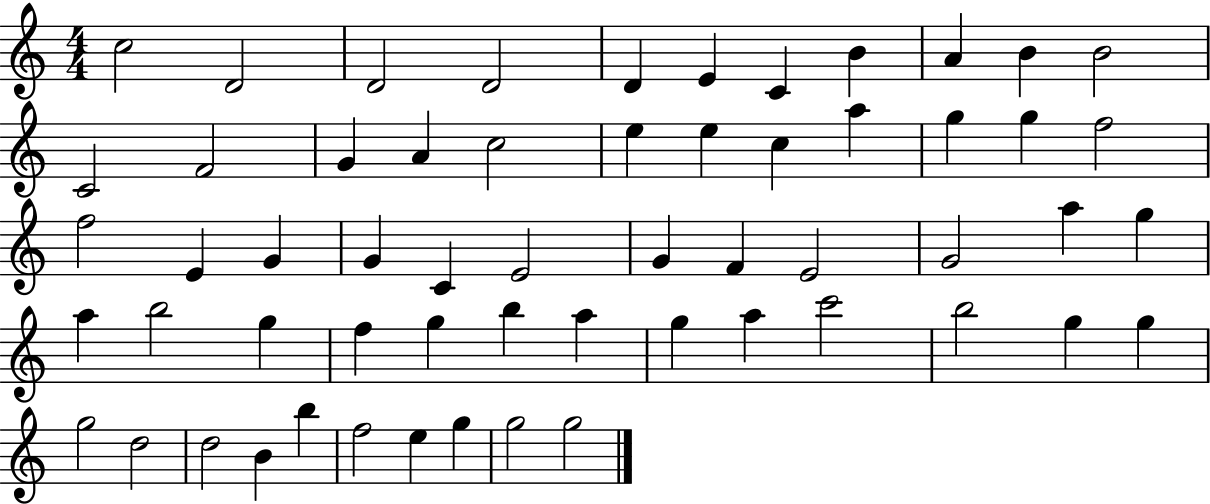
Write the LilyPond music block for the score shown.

{
  \clef treble
  \numericTimeSignature
  \time 4/4
  \key c \major
  c''2 d'2 | d'2 d'2 | d'4 e'4 c'4 b'4 | a'4 b'4 b'2 | \break c'2 f'2 | g'4 a'4 c''2 | e''4 e''4 c''4 a''4 | g''4 g''4 f''2 | \break f''2 e'4 g'4 | g'4 c'4 e'2 | g'4 f'4 e'2 | g'2 a''4 g''4 | \break a''4 b''2 g''4 | f''4 g''4 b''4 a''4 | g''4 a''4 c'''2 | b''2 g''4 g''4 | \break g''2 d''2 | d''2 b'4 b''4 | f''2 e''4 g''4 | g''2 g''2 | \break \bar "|."
}